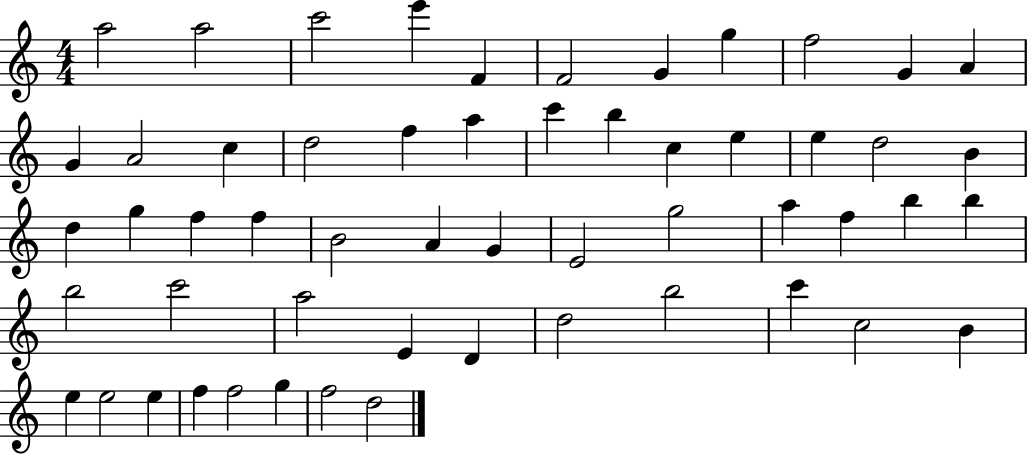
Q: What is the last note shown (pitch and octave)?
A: D5